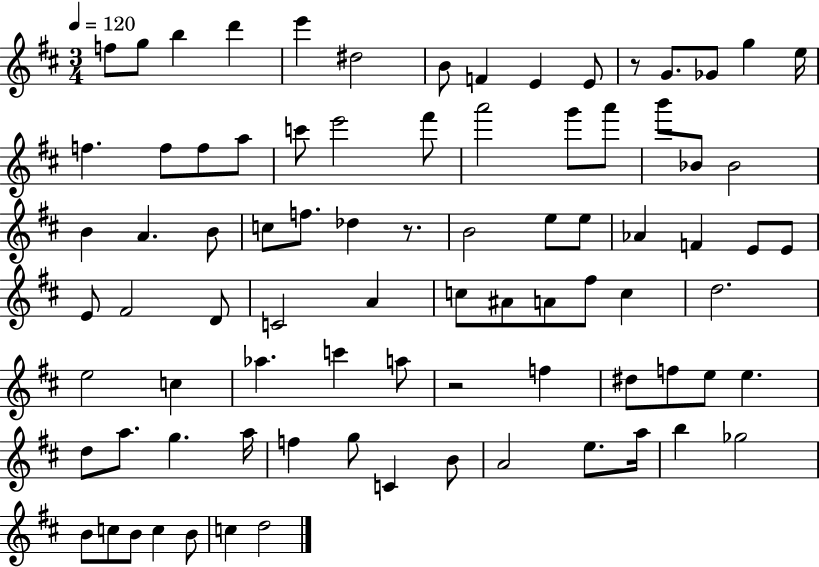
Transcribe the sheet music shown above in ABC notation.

X:1
T:
M:3/4
L:1/8
Q:1/4=120
K:D
=f g b2 d'2 | e'2 ^d4 | B =F2 E2 E | z G3/2 _G =g2 e/2 |
=f3 =f =f a | =c' e'4 f' | a'4 g' a' | b' _B _B4 |
B2 A3 B | =c =f3/2 _d2 z3/2 | B4 e e | _A2 =F2 E E |
E F4 D | =C4 A2 | =c ^A =A f =c2 | d6 |
e4 =c2 | _a3 =c'2 =a | z4 =f2 | ^d =f e e3 |
d a3/2 g3 a/2 | =f2 g =C2 B | A4 e3/2 a/2 | b2 _g4 |
B =c B =c2 B | =c2 d4 |]